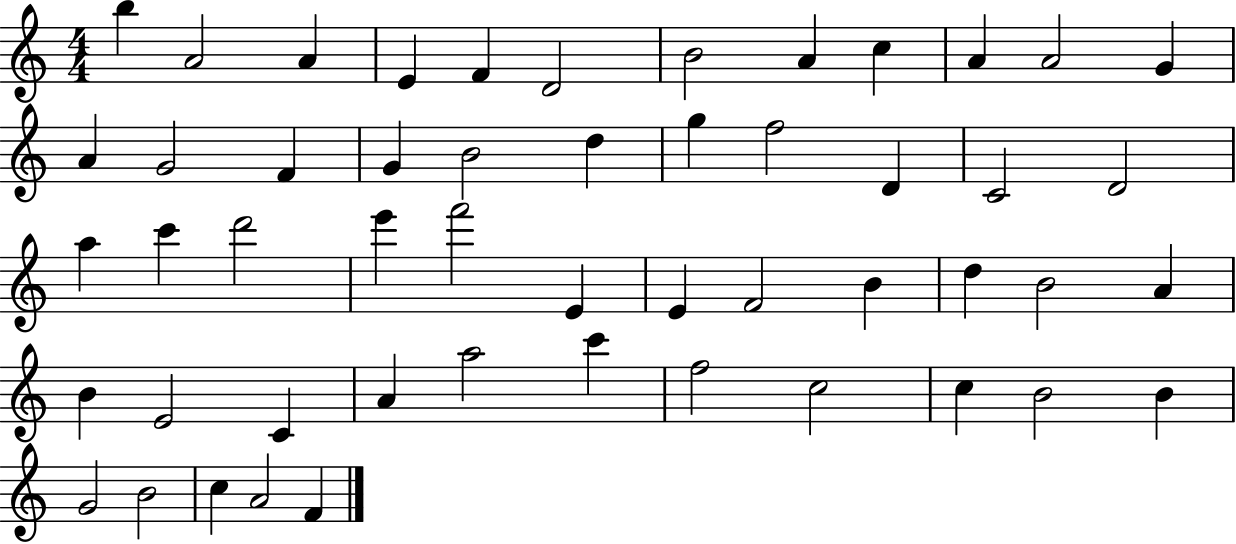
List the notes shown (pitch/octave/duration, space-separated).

B5/q A4/h A4/q E4/q F4/q D4/h B4/h A4/q C5/q A4/q A4/h G4/q A4/q G4/h F4/q G4/q B4/h D5/q G5/q F5/h D4/q C4/h D4/h A5/q C6/q D6/h E6/q F6/h E4/q E4/q F4/h B4/q D5/q B4/h A4/q B4/q E4/h C4/q A4/q A5/h C6/q F5/h C5/h C5/q B4/h B4/q G4/h B4/h C5/q A4/h F4/q